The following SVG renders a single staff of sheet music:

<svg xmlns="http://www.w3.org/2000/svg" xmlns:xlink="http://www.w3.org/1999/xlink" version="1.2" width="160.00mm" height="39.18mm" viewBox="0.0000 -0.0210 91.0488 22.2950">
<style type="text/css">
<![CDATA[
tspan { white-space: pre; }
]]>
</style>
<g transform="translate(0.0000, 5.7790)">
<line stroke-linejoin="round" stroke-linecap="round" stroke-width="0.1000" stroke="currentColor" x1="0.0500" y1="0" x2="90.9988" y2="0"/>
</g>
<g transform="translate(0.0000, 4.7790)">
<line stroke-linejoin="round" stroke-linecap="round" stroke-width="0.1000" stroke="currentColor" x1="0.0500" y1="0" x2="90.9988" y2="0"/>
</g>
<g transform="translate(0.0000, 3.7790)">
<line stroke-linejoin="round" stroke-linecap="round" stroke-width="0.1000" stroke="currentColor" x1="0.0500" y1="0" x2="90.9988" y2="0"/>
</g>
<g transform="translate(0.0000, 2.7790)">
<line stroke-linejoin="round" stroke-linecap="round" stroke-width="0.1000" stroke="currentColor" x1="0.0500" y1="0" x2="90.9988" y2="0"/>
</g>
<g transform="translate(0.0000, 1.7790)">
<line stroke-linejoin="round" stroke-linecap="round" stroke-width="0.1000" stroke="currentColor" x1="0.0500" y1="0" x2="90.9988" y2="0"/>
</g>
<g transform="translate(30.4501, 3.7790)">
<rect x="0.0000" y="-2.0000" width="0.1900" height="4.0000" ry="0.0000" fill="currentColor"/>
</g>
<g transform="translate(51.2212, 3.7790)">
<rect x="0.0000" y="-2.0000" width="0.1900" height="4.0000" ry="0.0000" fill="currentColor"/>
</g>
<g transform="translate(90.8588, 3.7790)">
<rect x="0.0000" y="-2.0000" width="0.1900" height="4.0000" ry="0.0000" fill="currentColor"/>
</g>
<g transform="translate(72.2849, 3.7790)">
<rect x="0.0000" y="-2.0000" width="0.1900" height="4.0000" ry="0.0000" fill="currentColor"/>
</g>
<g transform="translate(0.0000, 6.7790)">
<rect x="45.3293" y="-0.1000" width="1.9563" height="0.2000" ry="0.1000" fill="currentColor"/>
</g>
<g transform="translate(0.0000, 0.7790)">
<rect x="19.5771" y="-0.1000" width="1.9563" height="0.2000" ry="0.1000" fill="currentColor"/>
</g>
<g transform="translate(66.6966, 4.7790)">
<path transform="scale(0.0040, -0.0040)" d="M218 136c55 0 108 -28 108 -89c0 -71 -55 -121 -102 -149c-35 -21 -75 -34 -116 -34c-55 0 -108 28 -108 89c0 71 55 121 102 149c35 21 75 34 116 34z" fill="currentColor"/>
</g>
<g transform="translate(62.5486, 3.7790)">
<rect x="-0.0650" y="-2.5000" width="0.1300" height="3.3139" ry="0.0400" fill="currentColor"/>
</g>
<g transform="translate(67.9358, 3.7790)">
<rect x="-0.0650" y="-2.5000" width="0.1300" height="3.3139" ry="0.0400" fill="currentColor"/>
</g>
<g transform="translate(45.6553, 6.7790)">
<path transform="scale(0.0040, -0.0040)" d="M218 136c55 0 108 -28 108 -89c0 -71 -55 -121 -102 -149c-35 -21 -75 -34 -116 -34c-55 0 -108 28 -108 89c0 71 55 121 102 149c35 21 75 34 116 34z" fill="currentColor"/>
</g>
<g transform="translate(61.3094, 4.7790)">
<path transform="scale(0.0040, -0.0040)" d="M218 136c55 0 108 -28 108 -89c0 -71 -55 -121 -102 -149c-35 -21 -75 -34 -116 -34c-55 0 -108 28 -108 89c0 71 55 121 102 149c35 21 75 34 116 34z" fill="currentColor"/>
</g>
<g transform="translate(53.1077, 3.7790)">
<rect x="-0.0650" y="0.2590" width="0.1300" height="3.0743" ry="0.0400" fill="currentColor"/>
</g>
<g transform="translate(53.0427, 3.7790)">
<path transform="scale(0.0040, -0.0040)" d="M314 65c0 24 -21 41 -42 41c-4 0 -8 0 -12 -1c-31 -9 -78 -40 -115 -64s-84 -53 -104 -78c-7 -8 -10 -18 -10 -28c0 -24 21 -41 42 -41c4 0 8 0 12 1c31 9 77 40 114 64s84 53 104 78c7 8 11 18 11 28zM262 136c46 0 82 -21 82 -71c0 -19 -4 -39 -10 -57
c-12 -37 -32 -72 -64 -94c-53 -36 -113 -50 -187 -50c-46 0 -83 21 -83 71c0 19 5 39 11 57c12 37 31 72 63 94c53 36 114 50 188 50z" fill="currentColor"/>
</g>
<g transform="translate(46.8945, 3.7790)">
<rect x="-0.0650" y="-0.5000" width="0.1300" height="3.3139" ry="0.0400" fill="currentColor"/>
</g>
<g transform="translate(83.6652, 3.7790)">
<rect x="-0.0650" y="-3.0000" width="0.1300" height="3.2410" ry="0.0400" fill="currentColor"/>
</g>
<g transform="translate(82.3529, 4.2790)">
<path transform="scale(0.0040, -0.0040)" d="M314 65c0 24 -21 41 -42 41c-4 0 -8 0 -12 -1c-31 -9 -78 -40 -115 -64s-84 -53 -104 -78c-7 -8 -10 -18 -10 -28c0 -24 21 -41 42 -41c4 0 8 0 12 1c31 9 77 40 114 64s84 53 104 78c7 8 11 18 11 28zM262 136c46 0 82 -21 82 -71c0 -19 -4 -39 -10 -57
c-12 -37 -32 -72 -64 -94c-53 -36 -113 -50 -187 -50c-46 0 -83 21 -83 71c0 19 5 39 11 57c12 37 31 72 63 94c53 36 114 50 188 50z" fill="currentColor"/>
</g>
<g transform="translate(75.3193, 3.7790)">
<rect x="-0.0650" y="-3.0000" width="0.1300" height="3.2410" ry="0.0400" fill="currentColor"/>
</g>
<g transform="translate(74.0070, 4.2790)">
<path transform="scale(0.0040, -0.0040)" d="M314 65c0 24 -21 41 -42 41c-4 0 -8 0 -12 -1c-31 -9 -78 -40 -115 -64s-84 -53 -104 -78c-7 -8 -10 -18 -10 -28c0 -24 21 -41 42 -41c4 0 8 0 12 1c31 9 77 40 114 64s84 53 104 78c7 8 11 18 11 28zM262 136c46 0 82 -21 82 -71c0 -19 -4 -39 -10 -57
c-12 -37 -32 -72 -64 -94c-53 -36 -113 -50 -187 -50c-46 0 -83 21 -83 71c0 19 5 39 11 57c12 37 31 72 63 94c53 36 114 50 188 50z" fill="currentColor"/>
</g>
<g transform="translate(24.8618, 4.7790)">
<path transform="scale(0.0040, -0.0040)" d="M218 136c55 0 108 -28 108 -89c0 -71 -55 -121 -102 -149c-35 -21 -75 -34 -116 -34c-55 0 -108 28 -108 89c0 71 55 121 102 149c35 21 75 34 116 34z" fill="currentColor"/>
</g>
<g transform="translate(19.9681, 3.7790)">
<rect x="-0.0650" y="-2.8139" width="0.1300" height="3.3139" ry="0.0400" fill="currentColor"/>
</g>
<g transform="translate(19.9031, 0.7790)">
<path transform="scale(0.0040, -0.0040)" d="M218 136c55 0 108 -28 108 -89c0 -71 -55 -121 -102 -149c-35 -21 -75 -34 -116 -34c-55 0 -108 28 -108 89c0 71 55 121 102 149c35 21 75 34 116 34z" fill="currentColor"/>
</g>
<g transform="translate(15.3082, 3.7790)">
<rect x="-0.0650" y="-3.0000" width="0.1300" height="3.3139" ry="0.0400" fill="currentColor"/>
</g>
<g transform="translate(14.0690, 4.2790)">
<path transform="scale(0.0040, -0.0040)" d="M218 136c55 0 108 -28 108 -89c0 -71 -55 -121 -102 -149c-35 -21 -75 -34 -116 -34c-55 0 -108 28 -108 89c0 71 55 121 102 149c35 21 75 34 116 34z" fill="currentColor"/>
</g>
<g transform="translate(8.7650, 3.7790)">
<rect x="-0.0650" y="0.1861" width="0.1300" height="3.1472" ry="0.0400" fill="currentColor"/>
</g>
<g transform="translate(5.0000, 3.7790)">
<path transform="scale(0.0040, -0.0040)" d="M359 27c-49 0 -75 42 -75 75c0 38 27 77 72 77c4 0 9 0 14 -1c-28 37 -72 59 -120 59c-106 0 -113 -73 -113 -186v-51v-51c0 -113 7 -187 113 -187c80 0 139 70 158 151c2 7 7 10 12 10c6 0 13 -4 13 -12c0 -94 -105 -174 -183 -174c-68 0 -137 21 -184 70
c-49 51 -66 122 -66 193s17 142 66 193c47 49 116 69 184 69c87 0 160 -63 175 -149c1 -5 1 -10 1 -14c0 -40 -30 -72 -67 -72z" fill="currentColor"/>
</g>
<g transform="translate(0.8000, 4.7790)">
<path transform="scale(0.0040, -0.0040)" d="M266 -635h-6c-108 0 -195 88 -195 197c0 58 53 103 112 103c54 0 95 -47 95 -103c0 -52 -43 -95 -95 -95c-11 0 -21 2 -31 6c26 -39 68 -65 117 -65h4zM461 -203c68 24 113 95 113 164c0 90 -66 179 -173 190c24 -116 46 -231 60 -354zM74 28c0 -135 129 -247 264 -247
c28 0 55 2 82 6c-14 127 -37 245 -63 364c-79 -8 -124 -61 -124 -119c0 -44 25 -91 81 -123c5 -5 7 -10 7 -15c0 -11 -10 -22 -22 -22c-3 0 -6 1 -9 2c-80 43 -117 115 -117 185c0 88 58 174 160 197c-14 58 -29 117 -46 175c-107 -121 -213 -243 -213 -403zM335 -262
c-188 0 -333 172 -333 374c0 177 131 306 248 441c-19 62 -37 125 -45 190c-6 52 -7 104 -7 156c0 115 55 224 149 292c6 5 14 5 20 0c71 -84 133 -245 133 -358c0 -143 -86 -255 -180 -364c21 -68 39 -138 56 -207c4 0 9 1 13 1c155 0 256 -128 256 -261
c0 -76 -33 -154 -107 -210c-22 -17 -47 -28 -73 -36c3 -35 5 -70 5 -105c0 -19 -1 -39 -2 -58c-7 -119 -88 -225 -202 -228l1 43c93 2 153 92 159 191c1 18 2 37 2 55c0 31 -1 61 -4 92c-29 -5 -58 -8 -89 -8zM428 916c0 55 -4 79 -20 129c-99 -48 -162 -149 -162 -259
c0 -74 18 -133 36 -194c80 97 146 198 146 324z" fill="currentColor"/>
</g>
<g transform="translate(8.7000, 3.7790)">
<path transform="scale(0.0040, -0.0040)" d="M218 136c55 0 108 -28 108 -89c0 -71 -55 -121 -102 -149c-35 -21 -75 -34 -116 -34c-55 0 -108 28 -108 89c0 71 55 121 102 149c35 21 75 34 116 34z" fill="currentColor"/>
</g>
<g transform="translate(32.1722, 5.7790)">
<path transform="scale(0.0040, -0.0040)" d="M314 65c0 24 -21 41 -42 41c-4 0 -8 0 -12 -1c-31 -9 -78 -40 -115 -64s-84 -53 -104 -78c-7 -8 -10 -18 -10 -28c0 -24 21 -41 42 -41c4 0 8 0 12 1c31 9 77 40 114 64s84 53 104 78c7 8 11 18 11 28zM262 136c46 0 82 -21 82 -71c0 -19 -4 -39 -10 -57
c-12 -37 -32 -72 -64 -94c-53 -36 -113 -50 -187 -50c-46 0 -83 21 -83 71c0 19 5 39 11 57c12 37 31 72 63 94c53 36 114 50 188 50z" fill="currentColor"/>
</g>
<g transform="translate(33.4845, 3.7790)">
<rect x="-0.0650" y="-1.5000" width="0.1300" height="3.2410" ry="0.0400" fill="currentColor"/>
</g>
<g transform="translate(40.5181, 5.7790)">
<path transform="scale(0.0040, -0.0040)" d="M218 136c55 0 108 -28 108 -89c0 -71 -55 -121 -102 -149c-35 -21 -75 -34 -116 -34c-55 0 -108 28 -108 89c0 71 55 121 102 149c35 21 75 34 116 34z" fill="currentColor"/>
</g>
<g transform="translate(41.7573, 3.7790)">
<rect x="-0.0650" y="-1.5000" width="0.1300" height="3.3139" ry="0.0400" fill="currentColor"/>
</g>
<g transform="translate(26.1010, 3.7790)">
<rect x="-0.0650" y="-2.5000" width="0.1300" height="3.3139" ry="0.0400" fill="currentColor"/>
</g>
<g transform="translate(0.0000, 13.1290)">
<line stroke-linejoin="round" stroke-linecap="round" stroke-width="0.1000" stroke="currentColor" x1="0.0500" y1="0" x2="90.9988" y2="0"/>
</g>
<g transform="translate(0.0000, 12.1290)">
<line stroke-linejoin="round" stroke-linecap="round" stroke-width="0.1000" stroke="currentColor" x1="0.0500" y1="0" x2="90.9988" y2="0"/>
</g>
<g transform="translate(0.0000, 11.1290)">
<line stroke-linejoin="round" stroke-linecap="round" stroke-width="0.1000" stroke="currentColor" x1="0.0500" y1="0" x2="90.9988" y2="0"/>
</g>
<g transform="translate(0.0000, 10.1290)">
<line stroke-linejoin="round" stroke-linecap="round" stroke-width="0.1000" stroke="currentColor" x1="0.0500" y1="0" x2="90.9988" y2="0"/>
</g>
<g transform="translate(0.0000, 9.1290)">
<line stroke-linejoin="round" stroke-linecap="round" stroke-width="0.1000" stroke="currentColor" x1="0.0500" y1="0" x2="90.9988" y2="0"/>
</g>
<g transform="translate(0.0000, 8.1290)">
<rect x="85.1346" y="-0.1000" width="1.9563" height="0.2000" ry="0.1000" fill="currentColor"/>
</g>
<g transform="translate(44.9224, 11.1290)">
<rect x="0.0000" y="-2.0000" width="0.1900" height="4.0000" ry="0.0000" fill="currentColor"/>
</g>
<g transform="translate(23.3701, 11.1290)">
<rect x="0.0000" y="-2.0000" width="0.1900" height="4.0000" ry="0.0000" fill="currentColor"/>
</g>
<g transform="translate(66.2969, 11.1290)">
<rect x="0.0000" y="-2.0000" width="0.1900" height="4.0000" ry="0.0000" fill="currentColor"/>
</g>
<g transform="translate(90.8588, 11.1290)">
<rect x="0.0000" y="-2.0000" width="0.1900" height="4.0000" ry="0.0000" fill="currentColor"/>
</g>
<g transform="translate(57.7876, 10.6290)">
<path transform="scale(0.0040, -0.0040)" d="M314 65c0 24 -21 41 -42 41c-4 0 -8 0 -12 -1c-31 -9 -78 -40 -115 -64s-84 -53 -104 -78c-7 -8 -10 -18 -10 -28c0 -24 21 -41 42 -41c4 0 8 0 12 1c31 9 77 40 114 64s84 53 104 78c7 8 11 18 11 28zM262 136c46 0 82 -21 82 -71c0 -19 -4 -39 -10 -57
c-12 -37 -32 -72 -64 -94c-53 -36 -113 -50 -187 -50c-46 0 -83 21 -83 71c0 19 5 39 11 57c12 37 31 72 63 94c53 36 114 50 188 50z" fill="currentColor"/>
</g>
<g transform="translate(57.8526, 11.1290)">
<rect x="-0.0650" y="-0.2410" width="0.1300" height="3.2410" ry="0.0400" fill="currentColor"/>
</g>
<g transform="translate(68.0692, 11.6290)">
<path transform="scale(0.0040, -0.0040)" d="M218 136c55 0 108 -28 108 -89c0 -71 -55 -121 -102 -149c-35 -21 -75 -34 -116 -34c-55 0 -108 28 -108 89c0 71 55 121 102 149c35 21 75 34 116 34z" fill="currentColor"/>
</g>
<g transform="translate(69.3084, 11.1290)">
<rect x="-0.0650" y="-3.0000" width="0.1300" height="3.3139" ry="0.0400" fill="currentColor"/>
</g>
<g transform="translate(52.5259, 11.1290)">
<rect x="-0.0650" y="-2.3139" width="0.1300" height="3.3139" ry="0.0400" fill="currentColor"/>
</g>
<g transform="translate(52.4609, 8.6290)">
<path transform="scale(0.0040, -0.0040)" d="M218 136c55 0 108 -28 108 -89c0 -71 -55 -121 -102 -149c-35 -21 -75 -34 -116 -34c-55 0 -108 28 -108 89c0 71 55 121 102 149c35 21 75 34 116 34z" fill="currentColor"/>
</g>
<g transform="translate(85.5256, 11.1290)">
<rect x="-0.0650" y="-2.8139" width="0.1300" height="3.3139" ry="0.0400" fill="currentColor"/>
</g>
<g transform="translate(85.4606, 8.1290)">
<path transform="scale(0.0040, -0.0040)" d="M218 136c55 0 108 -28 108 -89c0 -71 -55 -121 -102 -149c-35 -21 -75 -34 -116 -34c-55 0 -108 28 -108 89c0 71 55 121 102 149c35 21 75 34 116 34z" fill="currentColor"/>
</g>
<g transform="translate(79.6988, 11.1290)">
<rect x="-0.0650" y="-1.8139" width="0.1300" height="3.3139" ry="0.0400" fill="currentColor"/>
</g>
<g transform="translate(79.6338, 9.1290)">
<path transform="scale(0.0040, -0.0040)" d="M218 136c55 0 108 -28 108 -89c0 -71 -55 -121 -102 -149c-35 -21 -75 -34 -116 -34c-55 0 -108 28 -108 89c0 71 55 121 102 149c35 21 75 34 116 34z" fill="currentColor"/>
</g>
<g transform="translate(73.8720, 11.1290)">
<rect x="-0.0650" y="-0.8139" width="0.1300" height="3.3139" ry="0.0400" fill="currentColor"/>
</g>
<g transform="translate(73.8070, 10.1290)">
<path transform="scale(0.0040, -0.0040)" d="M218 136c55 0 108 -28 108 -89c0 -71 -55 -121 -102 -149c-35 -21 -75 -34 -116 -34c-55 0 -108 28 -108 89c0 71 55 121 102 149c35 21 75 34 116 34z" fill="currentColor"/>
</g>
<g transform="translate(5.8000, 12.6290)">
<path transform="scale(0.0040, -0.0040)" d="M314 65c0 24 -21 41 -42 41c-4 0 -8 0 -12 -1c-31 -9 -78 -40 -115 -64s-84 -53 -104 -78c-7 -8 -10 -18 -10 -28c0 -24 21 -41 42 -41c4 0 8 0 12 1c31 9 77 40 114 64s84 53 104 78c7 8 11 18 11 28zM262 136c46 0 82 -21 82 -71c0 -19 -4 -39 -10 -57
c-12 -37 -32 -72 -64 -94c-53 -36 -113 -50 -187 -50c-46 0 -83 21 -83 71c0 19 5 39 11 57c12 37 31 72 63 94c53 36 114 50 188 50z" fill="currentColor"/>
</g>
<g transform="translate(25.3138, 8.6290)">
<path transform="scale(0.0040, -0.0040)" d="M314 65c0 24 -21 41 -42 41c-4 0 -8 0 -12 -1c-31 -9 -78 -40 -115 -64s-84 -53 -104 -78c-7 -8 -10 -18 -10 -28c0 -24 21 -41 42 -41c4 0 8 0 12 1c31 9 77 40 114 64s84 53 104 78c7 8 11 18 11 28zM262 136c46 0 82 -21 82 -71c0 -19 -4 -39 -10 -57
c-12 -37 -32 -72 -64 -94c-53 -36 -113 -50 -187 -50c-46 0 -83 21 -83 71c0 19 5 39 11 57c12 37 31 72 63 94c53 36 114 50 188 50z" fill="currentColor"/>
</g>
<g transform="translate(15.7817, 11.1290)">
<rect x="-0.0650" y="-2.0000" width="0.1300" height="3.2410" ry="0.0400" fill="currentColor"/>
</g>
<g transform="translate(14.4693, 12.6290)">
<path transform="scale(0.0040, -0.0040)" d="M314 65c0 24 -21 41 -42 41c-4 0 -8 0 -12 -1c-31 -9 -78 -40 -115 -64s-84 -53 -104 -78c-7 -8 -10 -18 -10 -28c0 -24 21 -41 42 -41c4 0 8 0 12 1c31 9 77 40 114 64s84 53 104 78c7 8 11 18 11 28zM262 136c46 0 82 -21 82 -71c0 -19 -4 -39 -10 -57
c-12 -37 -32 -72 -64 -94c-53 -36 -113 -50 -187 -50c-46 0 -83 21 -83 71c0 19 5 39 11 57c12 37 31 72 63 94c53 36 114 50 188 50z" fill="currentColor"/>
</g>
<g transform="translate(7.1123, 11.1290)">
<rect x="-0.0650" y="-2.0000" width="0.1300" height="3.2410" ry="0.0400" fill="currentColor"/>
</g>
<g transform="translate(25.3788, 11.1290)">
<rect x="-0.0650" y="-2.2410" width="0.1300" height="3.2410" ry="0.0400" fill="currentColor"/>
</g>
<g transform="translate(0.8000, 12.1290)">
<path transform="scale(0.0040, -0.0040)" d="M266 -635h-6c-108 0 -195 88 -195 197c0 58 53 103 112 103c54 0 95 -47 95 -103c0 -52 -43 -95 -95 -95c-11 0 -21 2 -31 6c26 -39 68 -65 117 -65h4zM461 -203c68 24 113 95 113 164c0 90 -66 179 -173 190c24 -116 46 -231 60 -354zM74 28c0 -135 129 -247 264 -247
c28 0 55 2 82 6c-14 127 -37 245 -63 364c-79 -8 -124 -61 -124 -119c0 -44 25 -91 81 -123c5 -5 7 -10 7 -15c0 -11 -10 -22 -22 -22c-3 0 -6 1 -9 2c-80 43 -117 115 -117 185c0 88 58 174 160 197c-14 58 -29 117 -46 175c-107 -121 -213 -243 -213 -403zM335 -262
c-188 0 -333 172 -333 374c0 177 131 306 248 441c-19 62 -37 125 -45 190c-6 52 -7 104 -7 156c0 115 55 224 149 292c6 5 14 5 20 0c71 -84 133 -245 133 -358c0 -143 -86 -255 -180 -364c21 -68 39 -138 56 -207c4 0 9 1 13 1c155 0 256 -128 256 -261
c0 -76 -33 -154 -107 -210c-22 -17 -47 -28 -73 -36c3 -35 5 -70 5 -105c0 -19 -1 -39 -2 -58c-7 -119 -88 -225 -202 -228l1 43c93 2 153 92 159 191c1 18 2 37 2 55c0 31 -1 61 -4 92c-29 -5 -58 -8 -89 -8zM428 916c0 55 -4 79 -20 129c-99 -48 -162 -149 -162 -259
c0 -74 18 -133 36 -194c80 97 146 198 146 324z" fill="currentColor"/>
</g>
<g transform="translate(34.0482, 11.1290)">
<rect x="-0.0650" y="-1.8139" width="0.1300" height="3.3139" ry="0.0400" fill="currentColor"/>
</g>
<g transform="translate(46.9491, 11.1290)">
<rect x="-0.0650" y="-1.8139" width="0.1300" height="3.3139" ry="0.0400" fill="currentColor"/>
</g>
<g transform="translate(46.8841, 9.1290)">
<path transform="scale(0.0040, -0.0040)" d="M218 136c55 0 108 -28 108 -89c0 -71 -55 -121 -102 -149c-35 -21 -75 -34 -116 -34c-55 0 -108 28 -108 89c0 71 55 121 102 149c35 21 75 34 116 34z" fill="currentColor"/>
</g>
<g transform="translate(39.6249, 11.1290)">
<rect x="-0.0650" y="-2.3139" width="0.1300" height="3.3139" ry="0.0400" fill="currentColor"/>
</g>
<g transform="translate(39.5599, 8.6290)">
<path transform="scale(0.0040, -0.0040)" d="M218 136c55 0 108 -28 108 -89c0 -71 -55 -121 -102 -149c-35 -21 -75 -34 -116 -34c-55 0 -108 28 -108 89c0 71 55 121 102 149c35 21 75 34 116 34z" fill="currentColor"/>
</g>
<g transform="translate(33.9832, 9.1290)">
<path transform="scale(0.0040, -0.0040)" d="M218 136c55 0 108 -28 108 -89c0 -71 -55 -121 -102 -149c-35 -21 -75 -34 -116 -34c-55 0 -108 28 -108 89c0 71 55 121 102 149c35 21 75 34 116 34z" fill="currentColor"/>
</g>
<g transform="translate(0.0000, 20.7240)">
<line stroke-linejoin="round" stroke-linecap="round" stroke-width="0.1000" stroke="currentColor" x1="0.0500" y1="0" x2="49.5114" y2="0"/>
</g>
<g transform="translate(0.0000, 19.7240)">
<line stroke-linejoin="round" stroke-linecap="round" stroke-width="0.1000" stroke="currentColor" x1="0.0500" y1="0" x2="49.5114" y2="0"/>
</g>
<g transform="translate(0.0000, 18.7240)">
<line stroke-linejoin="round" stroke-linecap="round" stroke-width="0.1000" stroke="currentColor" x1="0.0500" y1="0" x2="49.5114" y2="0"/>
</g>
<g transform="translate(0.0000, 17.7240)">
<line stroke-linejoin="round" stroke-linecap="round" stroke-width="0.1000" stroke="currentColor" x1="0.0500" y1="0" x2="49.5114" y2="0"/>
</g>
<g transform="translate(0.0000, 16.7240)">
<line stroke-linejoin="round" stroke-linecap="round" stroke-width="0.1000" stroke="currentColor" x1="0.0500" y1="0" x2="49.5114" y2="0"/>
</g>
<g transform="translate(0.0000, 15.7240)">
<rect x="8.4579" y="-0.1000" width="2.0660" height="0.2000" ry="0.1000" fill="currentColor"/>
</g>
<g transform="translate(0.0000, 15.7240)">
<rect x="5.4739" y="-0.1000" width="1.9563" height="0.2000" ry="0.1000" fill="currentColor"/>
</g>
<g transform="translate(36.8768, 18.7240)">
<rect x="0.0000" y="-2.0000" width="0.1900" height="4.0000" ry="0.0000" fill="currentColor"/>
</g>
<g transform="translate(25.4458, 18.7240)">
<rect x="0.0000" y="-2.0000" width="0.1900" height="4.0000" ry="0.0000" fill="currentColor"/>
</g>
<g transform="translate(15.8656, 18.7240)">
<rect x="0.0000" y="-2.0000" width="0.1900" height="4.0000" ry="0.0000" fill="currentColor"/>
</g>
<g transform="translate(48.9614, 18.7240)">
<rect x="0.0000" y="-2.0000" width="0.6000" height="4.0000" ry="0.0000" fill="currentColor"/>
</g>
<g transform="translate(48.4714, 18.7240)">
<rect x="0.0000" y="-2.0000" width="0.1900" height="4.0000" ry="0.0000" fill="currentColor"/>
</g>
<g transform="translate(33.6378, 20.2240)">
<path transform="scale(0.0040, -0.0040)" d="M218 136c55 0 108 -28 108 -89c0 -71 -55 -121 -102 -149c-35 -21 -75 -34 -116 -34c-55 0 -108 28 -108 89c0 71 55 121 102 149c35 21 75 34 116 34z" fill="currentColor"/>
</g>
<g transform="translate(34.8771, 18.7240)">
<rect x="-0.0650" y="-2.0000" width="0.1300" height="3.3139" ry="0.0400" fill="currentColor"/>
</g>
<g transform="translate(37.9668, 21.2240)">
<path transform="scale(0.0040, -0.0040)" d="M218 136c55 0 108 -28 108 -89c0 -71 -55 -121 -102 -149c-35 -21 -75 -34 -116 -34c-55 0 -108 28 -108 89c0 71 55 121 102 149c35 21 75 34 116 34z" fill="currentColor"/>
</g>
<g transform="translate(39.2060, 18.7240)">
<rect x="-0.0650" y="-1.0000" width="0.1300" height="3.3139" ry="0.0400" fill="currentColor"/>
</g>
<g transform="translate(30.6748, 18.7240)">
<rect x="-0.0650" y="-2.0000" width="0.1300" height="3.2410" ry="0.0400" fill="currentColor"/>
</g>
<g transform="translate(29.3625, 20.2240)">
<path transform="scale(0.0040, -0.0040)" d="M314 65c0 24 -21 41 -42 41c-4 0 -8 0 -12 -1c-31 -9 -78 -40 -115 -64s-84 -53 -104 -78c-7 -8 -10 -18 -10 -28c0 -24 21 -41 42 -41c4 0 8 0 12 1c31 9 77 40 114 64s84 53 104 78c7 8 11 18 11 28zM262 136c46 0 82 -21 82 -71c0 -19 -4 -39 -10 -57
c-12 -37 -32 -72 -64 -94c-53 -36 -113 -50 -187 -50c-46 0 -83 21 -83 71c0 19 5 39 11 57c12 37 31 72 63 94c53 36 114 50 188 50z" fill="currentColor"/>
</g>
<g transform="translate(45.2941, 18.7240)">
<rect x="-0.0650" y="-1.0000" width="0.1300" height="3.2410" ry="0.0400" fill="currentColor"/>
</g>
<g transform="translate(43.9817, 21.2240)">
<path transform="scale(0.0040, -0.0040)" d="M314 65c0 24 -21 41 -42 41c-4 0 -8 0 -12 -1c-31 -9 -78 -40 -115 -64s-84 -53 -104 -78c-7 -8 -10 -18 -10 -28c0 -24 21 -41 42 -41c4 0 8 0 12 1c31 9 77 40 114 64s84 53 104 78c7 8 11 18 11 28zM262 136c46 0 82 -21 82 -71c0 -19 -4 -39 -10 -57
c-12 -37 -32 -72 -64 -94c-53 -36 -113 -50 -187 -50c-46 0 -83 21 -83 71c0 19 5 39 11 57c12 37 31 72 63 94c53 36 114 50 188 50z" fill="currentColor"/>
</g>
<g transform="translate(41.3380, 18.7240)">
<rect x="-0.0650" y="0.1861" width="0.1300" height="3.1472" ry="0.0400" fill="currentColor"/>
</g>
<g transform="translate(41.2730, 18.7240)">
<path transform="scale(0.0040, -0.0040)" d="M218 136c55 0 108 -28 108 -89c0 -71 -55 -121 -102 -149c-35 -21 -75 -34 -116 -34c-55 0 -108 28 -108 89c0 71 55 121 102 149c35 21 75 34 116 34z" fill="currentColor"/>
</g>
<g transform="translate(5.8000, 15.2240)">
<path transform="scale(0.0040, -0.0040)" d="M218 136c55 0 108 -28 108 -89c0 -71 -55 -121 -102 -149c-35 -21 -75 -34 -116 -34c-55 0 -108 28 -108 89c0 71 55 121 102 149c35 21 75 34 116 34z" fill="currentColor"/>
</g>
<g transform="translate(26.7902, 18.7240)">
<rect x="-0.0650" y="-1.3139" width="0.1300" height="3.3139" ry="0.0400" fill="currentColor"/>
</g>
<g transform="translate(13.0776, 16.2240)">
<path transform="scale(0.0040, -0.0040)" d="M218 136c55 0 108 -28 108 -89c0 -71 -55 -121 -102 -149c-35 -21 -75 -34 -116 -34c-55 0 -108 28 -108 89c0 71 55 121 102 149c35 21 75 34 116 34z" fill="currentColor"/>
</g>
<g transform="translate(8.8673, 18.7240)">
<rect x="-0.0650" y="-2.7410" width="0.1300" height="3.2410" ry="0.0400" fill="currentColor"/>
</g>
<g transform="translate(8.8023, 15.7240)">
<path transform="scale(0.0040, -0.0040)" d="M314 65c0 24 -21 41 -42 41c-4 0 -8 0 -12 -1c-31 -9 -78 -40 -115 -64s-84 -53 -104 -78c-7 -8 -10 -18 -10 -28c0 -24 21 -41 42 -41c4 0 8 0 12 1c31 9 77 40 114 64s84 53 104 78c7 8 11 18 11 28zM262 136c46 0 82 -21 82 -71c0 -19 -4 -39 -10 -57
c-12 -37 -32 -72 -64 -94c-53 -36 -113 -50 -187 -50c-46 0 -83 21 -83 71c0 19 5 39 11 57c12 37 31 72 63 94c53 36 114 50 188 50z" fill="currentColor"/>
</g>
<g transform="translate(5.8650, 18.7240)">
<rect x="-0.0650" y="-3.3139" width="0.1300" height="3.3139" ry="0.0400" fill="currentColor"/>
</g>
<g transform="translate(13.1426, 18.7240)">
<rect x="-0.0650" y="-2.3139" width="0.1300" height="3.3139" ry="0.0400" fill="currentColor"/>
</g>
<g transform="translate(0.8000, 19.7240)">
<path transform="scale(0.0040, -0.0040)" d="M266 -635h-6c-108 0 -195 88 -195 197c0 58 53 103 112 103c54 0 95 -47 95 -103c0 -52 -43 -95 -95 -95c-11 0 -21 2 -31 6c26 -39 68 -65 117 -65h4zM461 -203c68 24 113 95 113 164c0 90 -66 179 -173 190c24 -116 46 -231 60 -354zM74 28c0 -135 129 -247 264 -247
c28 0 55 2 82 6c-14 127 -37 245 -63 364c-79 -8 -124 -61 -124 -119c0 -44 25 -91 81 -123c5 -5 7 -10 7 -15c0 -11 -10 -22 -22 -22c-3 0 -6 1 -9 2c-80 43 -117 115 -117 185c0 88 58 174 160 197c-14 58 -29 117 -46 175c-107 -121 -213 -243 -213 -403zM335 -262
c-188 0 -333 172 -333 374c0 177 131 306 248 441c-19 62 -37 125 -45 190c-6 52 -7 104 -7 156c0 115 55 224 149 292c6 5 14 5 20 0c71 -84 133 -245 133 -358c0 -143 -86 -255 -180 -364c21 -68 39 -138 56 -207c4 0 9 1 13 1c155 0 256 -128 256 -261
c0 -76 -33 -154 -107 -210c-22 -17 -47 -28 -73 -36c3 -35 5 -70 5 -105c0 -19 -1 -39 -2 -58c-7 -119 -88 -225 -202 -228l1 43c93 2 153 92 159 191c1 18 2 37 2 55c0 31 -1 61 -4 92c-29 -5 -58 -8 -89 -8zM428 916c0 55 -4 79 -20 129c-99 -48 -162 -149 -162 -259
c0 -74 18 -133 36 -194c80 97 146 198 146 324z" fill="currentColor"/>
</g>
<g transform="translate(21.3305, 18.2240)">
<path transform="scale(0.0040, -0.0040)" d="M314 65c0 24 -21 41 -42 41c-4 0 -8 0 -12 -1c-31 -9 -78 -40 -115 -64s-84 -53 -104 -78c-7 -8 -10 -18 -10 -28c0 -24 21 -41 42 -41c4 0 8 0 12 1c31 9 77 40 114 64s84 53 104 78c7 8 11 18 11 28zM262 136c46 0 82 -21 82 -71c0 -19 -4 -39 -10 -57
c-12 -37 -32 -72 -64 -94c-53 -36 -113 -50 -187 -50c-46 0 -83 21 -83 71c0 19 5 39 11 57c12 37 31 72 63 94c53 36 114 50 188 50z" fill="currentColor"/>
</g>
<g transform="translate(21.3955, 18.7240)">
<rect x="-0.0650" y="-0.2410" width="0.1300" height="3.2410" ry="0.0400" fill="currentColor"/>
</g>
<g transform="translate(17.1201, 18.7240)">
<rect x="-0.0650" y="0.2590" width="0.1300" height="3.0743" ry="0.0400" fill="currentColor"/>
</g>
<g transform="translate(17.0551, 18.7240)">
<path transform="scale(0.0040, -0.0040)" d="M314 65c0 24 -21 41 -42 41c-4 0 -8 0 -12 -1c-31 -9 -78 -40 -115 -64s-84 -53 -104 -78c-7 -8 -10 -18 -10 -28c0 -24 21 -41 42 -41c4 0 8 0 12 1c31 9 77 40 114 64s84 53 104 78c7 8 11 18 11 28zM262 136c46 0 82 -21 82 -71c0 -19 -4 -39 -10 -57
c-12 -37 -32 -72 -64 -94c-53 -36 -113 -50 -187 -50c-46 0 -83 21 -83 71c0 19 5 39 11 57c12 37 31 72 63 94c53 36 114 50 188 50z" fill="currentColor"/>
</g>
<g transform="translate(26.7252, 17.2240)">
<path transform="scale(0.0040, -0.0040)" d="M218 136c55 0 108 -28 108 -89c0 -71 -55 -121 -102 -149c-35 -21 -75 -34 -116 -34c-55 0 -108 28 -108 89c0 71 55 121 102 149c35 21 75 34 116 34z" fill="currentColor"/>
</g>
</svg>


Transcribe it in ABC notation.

X:1
T:
M:C
L:1/8
K:C
B2 A2 a2 G2 | E4 E2 C2 | B4 G2 G2 | A4 A4 |
F4 F4 | g4 f2 g2 | f2 g2 c4 | A2 d2 f2 a2 |
b2 a4 g2 | B4 c4 | e2 F4 F2 | D2 B2 D4 |]